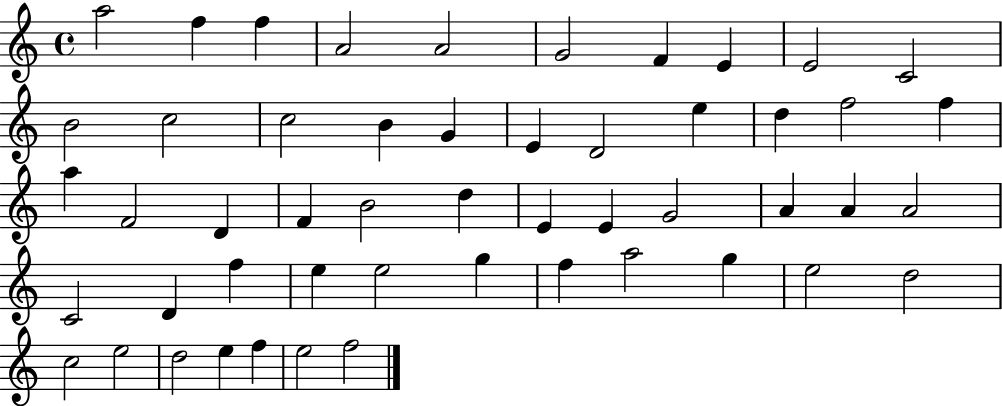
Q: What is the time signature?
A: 4/4